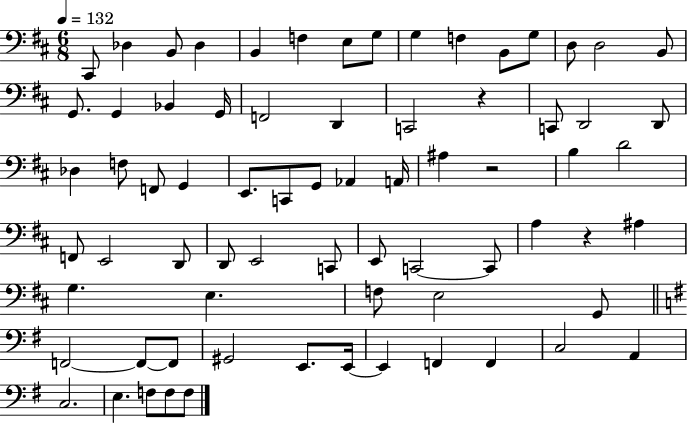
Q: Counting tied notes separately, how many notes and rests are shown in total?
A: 72